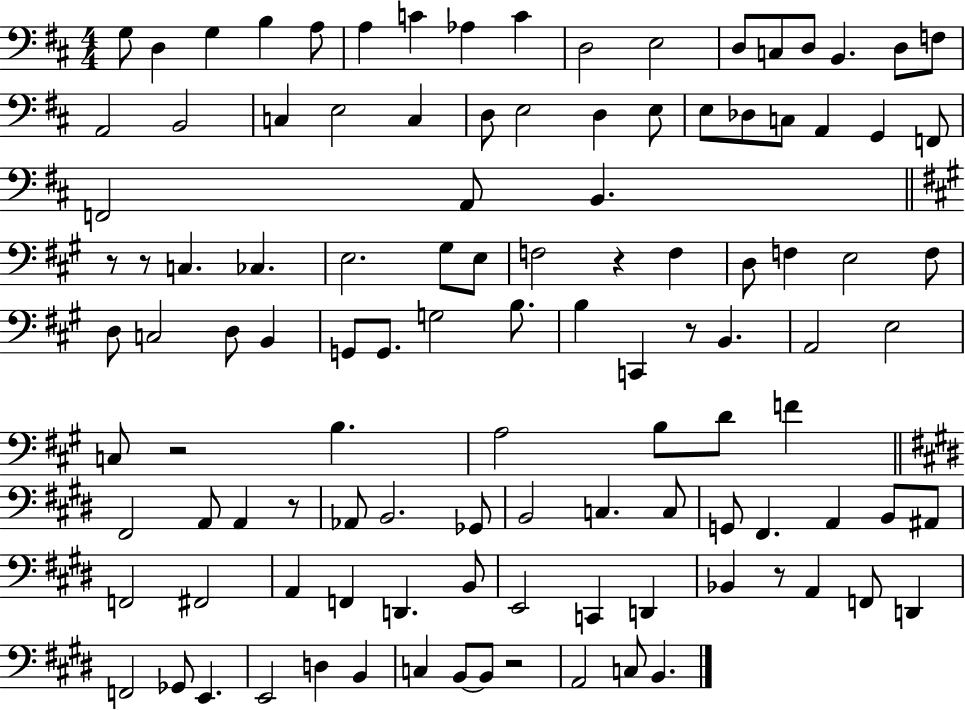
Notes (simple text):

G3/e D3/q G3/q B3/q A3/e A3/q C4/q Ab3/q C4/q D3/h E3/h D3/e C3/e D3/e B2/q. D3/e F3/e A2/h B2/h C3/q E3/h C3/q D3/e E3/h D3/q E3/e E3/e Db3/e C3/e A2/q G2/q F2/e F2/h A2/e B2/q. R/e R/e C3/q. Cb3/q. E3/h. G#3/e E3/e F3/h R/q F3/q D3/e F3/q E3/h F3/e D3/e C3/h D3/e B2/q G2/e G2/e. G3/h B3/e. B3/q C2/q R/e B2/q. A2/h E3/h C3/e R/h B3/q. A3/h B3/e D4/e F4/q F#2/h A2/e A2/q R/e Ab2/e B2/h. Gb2/e B2/h C3/q. C3/e G2/e F#2/q. A2/q B2/e A#2/e F2/h F#2/h A2/q F2/q D2/q. B2/e E2/h C2/q D2/q Bb2/q R/e A2/q F2/e D2/q F2/h Gb2/e E2/q. E2/h D3/q B2/q C3/q B2/e B2/e R/h A2/h C3/e B2/q.